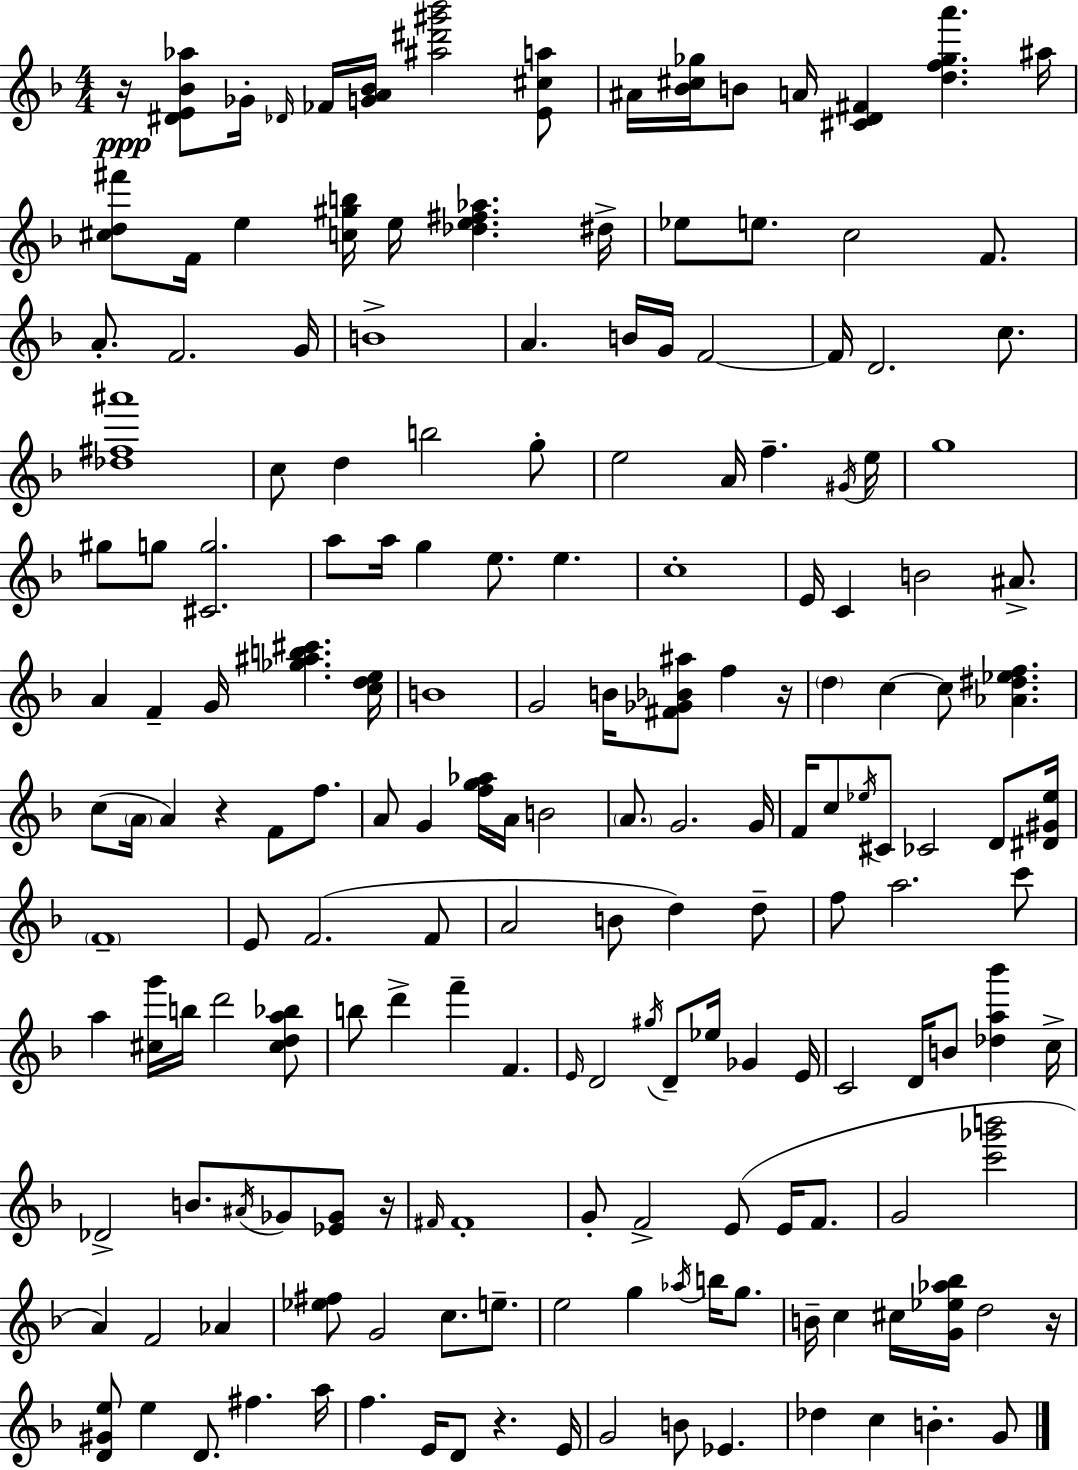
R/s [D#4,E4,Bb4,Ab5]/e Gb4/s {Db4/s} Fb4/s [G4,A4,Bb4]/s [A#5,D#6,G#6,Bb6]/h [E4,C#5,A5]/e A#4/s [Bb4,C#5,Gb5]/s B4/e A4/s [C#4,D4,F#4]/q [D5,F5,Gb5,A6]/q. A#5/s [C#5,D5,F#6]/e F4/s E5/q [C5,G#5,B5]/s E5/s [Db5,E5,F#5,Ab5]/q. D#5/s Eb5/e E5/e. C5/h F4/e. A4/e. F4/h. G4/s B4/w A4/q. B4/s G4/s F4/h F4/s D4/h. C5/e. [Db5,F#5,A#6]/w C5/e D5/q B5/h G5/e E5/h A4/s F5/q. {G#4/s} E5/s G5/w G#5/e G5/e [C#4,G5]/h. A5/e A5/s G5/q E5/e. E5/q. C5/w E4/s C4/q B4/h A#4/e. A4/q F4/q G4/s [Gb5,A#5,B5,C#6]/q. [C5,D5,E5]/s B4/w G4/h B4/s [F#4,Gb4,Bb4,A#5]/e F5/q R/s D5/q C5/q C5/e [Ab4,D#5,Eb5,F5]/q. C5/e A4/s A4/q R/q F4/e F5/e. A4/e G4/q [F5,G5,Ab5]/s A4/s B4/h A4/e. G4/h. G4/s F4/s C5/e {Eb5/s} C#4/e Cb4/h D4/e [D#4,G#4,Eb5]/s F4/w E4/e F4/h. F4/e A4/h B4/e D5/q D5/e F5/e A5/h. C6/e A5/q [C#5,G6]/s B5/s D6/h [C#5,D5,A5,Bb5]/e B5/e D6/q F6/q F4/q. {E4/s} D4/h {G#5/s} D4/e Eb5/s Gb4/q E4/s C4/h D4/s B4/e [Db5,A5,Bb6]/q C5/s Db4/h B4/e. {A#4/s} Gb4/e [Eb4,Gb4]/e R/s {F#4/s} F#4/w G4/e F4/h E4/e E4/s F4/e. G4/h [C6,Gb6,B6]/h A4/q F4/h Ab4/q [Eb5,F#5]/e G4/h C5/e. E5/e. E5/h G5/q {Ab5/s} B5/s G5/e. B4/s C5/q C#5/s [G4,Eb5,Ab5,Bb5]/s D5/h R/s [D4,G#4,E5]/e E5/q D4/e. F#5/q. A5/s F5/q. E4/s D4/e R/q. E4/s G4/h B4/e Eb4/q. Db5/q C5/q B4/q. G4/e